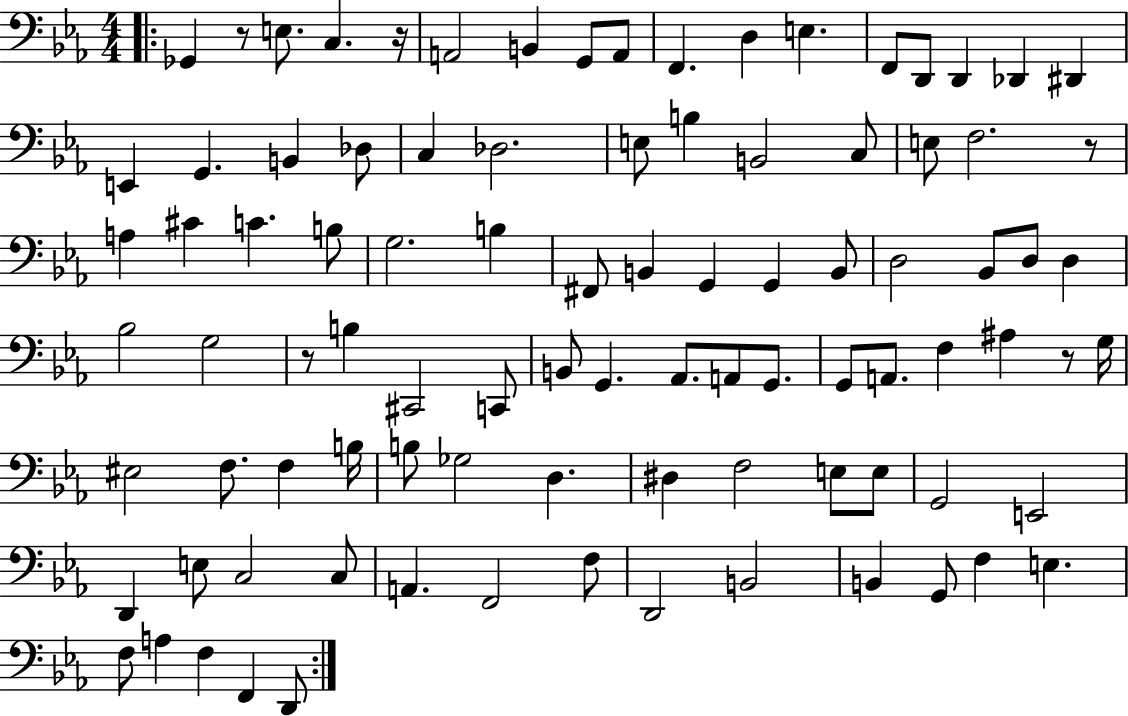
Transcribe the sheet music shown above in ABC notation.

X:1
T:
M:4/4
L:1/8
K:Eb clef=bass
|: _G,,2 z =E,3/2 C,3 z/2 | =A,,4 =B,,2 G,, =A,, | F,,3 D,2 =E,3 | F,, D,, D,,2 _D,,2 ^D,,2 |
=E,,2 G,,3 =B,,2 _D, | C,2 _D,6 | =E, =B,2 =B,,4 C, | =E, F,6 z |
=A,2 ^C2 =C3 =B, | G,6 =B,2 | ^F,, =B,,2 G,,2 G,,2 =B,, | D,4 B,, D, D,2 |
B,4 G,4 | z =B,2 ^C,,4 =C,, | =B,, G,,3 A,,3/2 =A,, G,,3/2 | G,, =A,,3/2 F,2 ^A,2 z G,/2 |
^E,4 F,3/2 F,2 =B,/2 | =B, _G,4 D,3 | ^D,2 F,4 =E, =E, | G,,4 =E,,4 |
D,,2 =E, C,4 C, | =A,,3 F,,4 F, | D,,4 =B,,4 | =B,,2 G,, F,2 =E,3 |
F, =A,2 F,2 F,,2 D,, :|